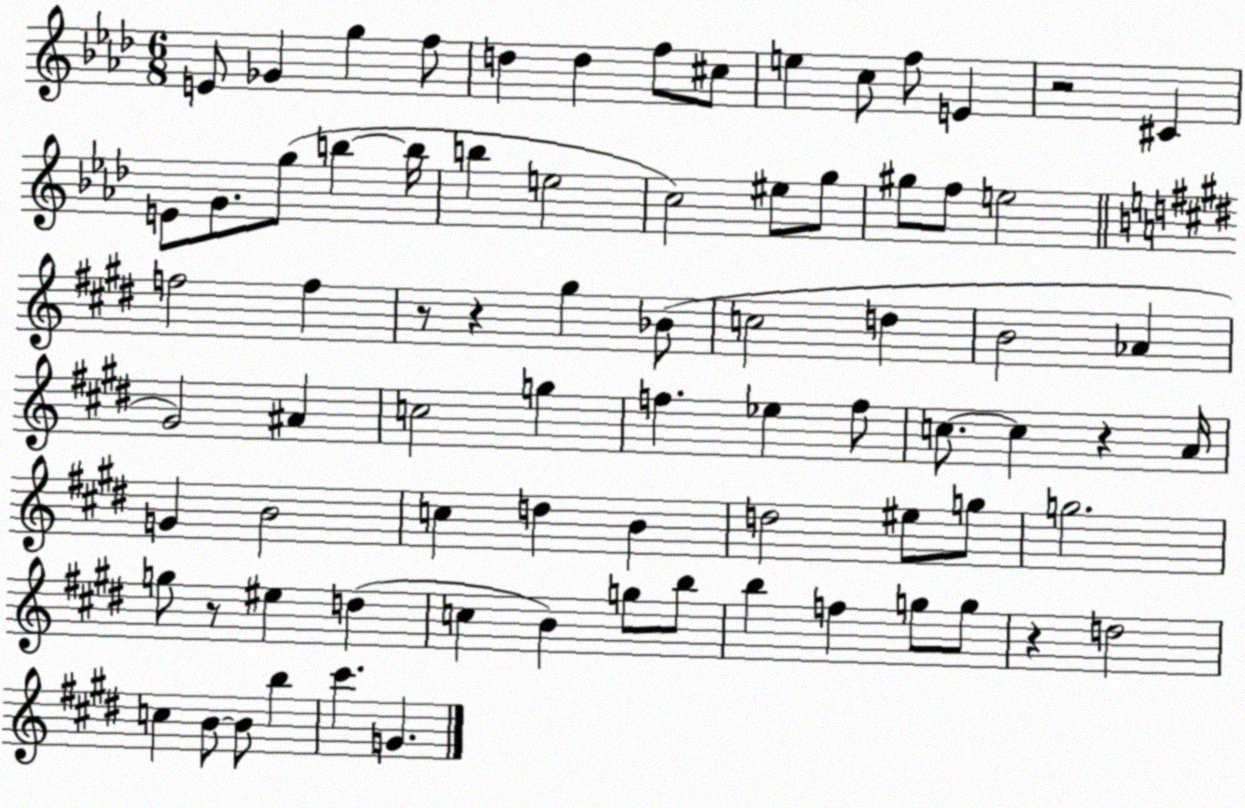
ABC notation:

X:1
T:
M:6/8
L:1/8
K:Ab
=E _G2 =g2 f | =d2 =d2 f ^c | =e2 c f =E2 | z4 ^C2 |
=E G3/2 (g =b2- =b/2 | =b2 =e4 | c4) ^e g | ^g f =e4 ||
K:E
=f4 =f2 | z z2 g2 (_B | =c4 =d2 | B4 _A2 |
G4) ^A2 | =c4 =g2 | =f3 _e2 =f | =c3/2- =c2 z2 A/2 |
=G2 B4 | =c2 =d2 B2 | =d4 ^e =g | =g6 |
=g z ^e2 (=d2 | =c2 B2) =g b | b2 =f2 =g =g | z2 =d4 |
=c2 B- B b2 | c'3 =G3 |]